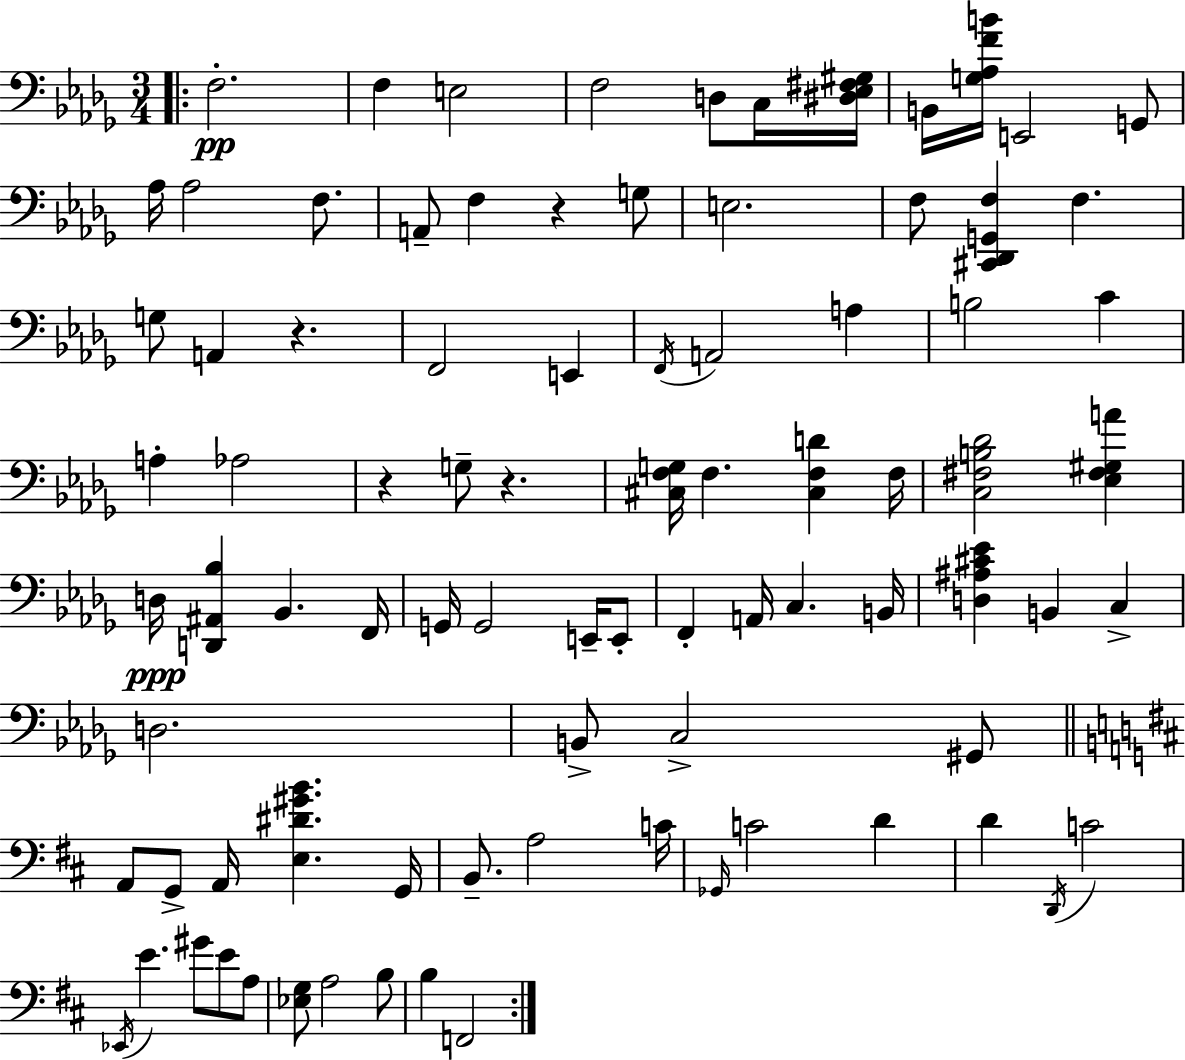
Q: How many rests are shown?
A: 4